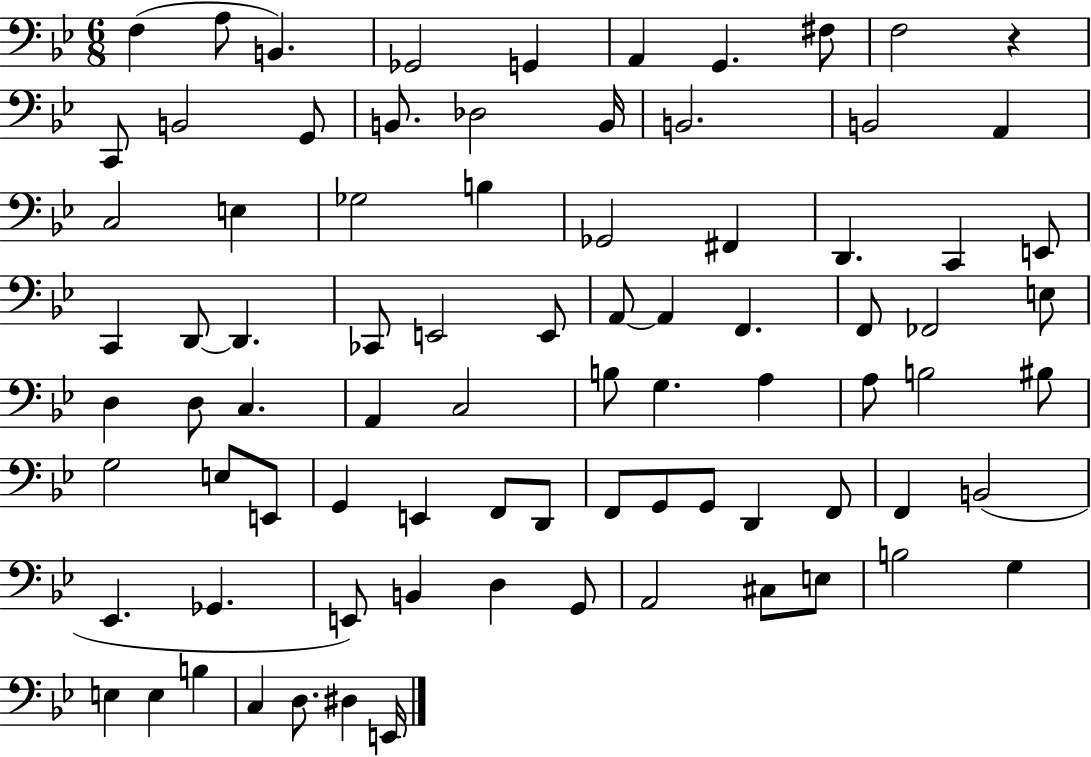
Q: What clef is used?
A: bass